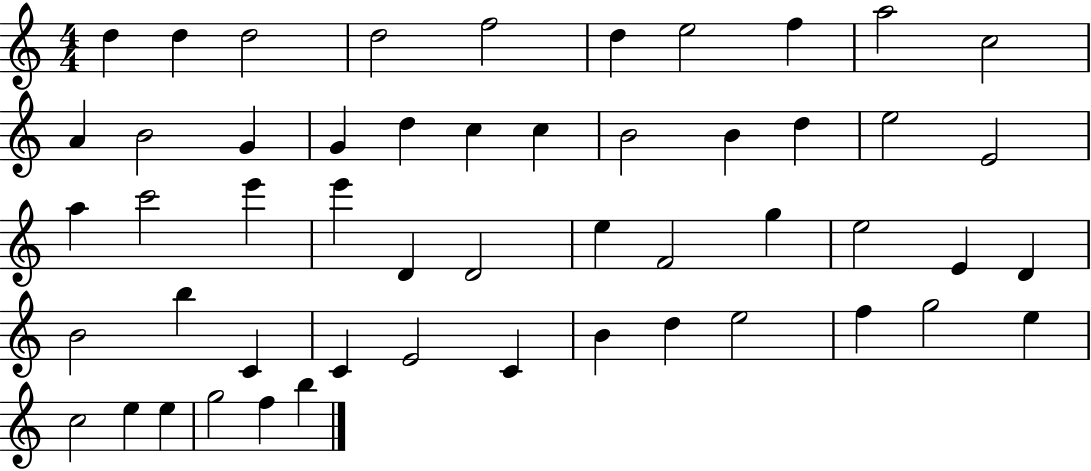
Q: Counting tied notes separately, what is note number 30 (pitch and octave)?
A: F4